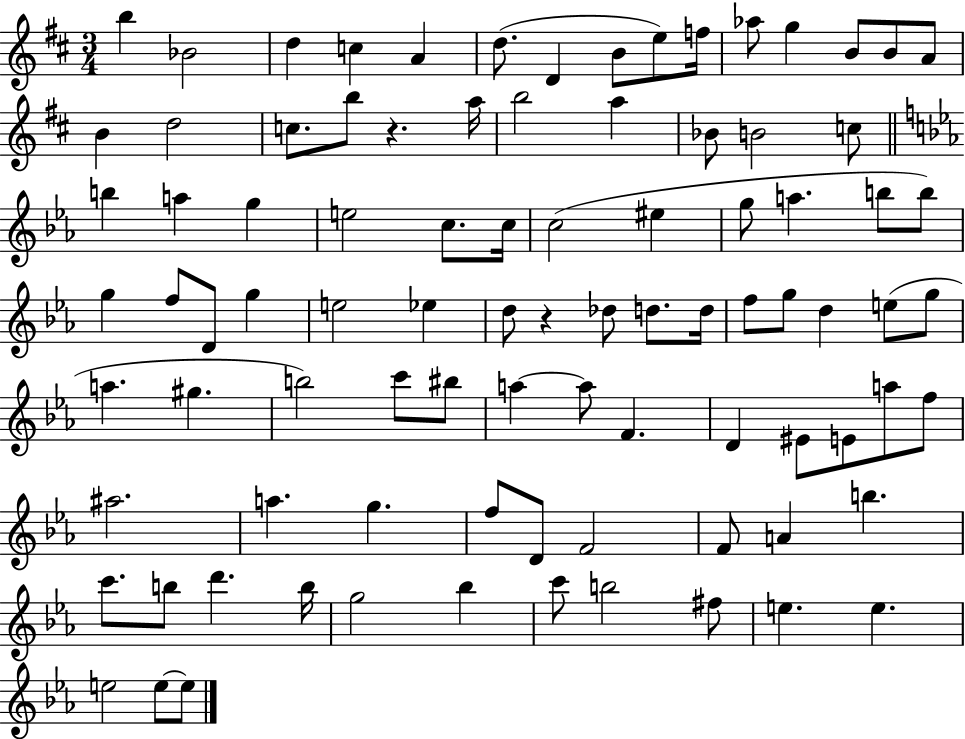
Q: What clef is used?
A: treble